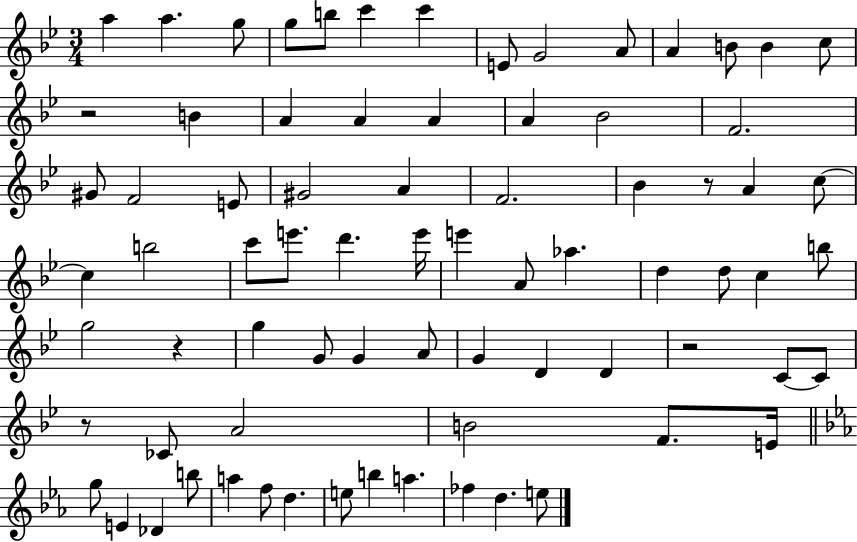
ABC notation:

X:1
T:
M:3/4
L:1/8
K:Bb
a2 a3 g | g =b c'2 c'2 | =E G4 A | A2 =B =B2 c |
z4 =B2 | A2 A2 A2 | A2 B4 | F6 |
^G F4 =E | ^G4 A2 | F6 | B2 z A2 c- |
c2 =b4 | c' =e'3/2 d'3 =e'/2 | =e'2 A _a3 | d2 d c2 =b |
g4 z2 | g2 G G2 A | G2 D2 D2 | z4 C- C |
z _C A4 | =B4 F3/2 =E/2 ||
K:Eb
g =E2 _D2 =b | =a2 f d3 | =e =b2 =a3 | _f2 d3 =e |]